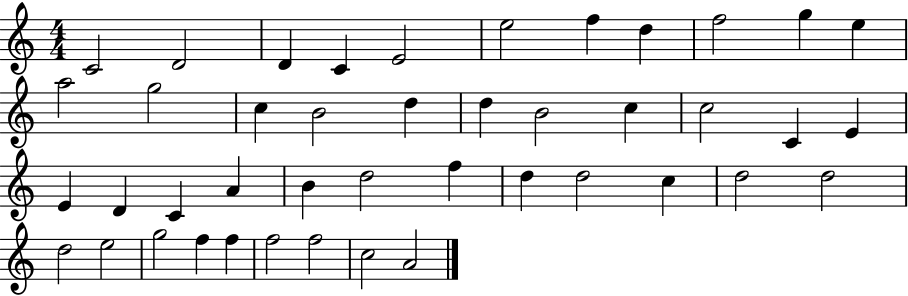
{
  \clef treble
  \numericTimeSignature
  \time 4/4
  \key c \major
  c'2 d'2 | d'4 c'4 e'2 | e''2 f''4 d''4 | f''2 g''4 e''4 | \break a''2 g''2 | c''4 b'2 d''4 | d''4 b'2 c''4 | c''2 c'4 e'4 | \break e'4 d'4 c'4 a'4 | b'4 d''2 f''4 | d''4 d''2 c''4 | d''2 d''2 | \break d''2 e''2 | g''2 f''4 f''4 | f''2 f''2 | c''2 a'2 | \break \bar "|."
}